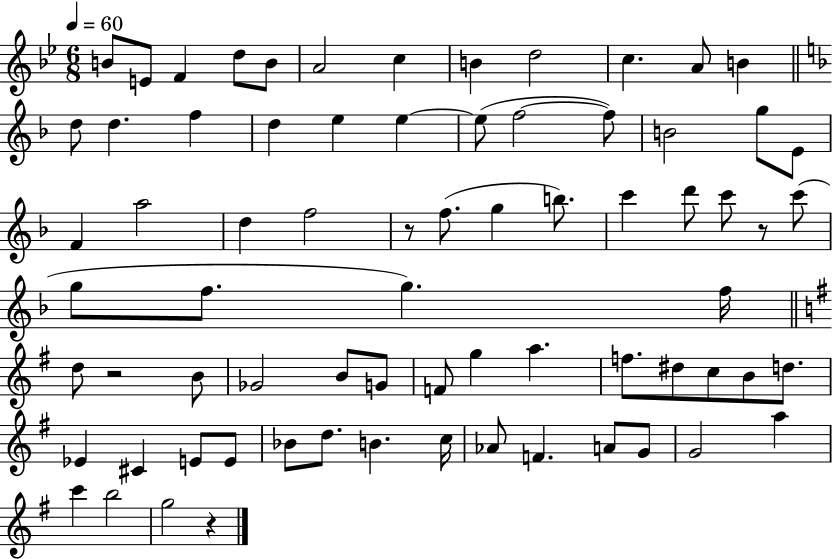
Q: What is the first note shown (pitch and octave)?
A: B4